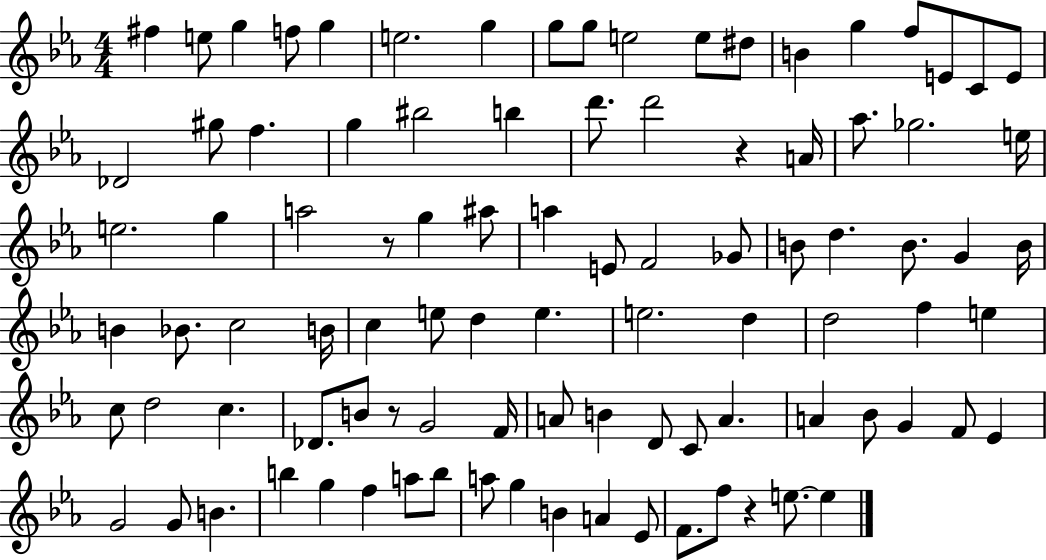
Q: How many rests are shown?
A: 4